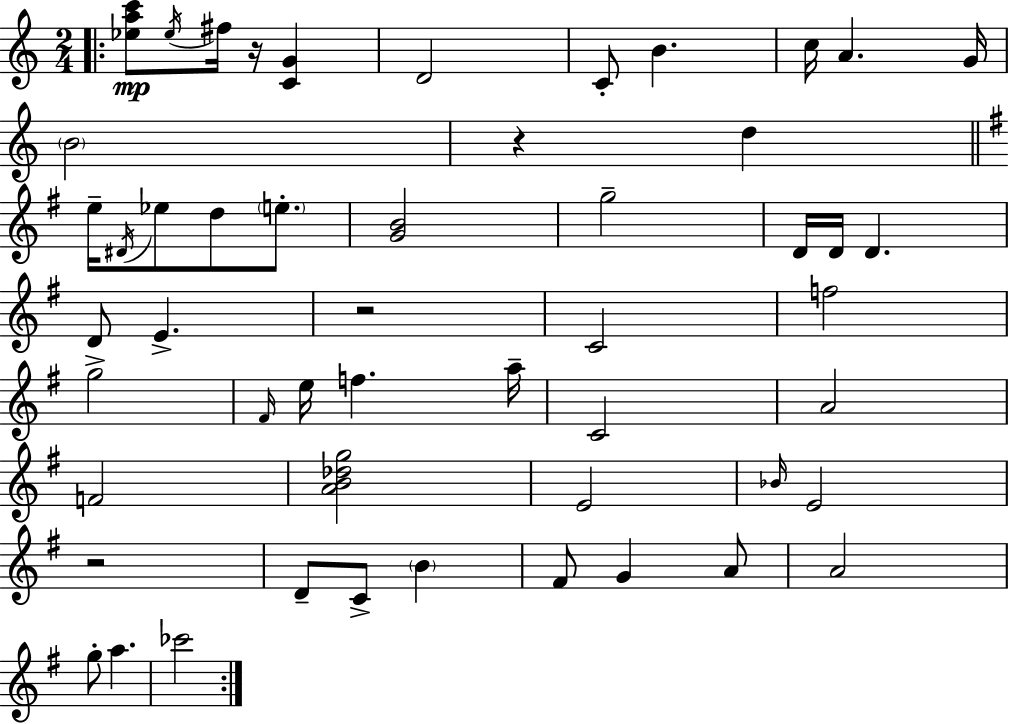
X:1
T:
M:2/4
L:1/8
K:C
|: !mp![_eac'] {/_e/2} ^f/2 z/2 [CG]2 | D4 | .C B3 | c/2 A3 G/2 |
B4 | z2 d2 ||
K:Em
!tenuto!e/2 {/^D/2} _e =d .=e3/2 | [GB]4 | !tenuto!g4 | D/2 D/2 D3 |
D !accent!E3 | z4 | C4 | =f4 |
!accent!g4 | {F/2} e/2 =f3 !tenuto!a/2 | C4 | A4 |
=F4 | [AB_dg]4 | E4 | {_B/2} E4 |
z4 | !tenuto!D !accent!C B2 | F G2 A | A4 |
.g a3 | _c'4 :|